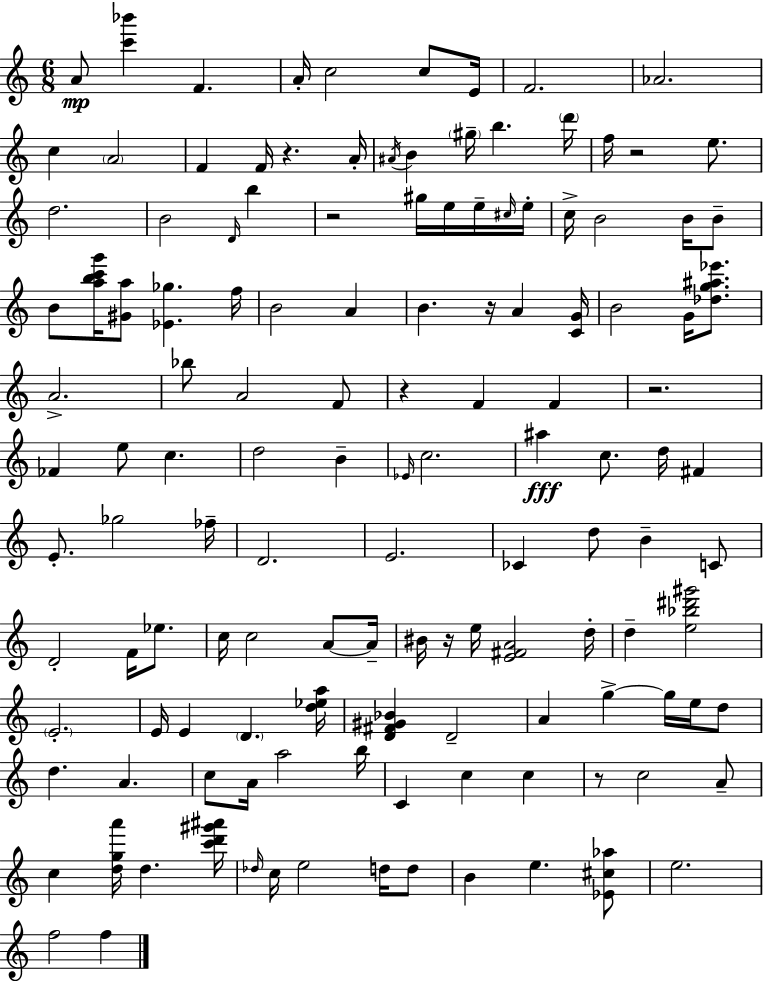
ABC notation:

X:1
T:
M:6/8
L:1/8
K:Am
!mp!A [c'_b']2 F3 | .A/2 c4 c E/2 | F6 | _A6 |
c2 A4 | F2 F/2 z3 .A/2 | {/^A/2} B2 !tenuto!^g/2 b3 d'/2 | f/2 z4 e3/2 |
d6 | B4 {D/2} b2 | z4 ^g/2 e/2 !tenuto!e/2 {^c/2} .e/2 | !accent!c/2 B4 B/2 !tenuto!B |
B [abc'g']/2 [^Ga] [_E_g]3 f/2 | B4 A2 | B3 z/2 A2 [CG]/2 | B4 G/2 [_dg^a_e']3/2 |
!accent!A6 | _b A4 F | z2 F2 F2 | z6 |
_F2 e c3 | d4 !tenuto!B2 | {_E/2} c6 | !fff!^a2 c3/2 d/2 ^F2 |
.E3/2 _g4 !tenuto!_f/2 | D6 | E6 | _C2 d !tenuto!B2 =C |
.D4 F/2 _e3/2 | c/2 c4 A- !tenuto!A/2 | ^B/2 z/2 e/2 [E^FA]4 .d/2 | !tenuto!d2 [e_b^d'^g']4 |
.E6 | E/2 E2 D3 [d_ea]/2 | [D^F^G_B]2 !tenuto!D4 | A2 !accent!g2- g/2 e/2 d |
d3 A3 | c A/2 a4 b/2 | C2 c2 c2 | z c4 !tenuto!A |
c2 [dga']/2 d3 [c'd'^g'^a']/2 | {_d/2} c/2 e4 =d/2 =d | B2 e3 [_E^c_a] | e6 |
f4 f2 |]